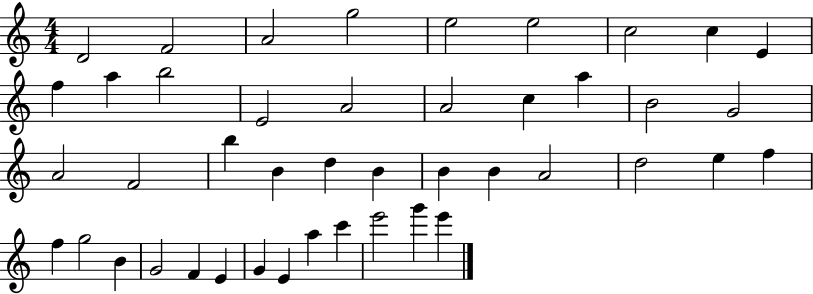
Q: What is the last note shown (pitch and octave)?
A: E6